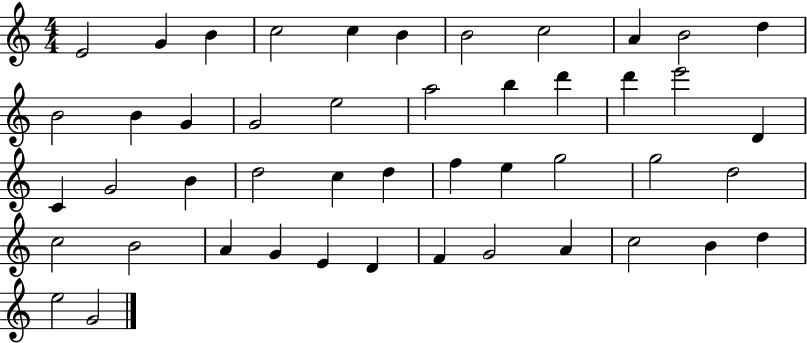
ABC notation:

X:1
T:
M:4/4
L:1/8
K:C
E4 G2 B2 | c4 c2 B2 | B4 c4 | A2 B4 d2 |
B4 B2 G2 | G4 e4 | a4 b2 d'2 | d'2 e'4 D2 |
C2 G4 B2 | d4 c2 d2 | f2 e2 g4 | g4 d4 |
c4 B4 | A2 G2 E2 D2 | F2 G4 A2 | c4 B2 d2 |
e4 G4 |]